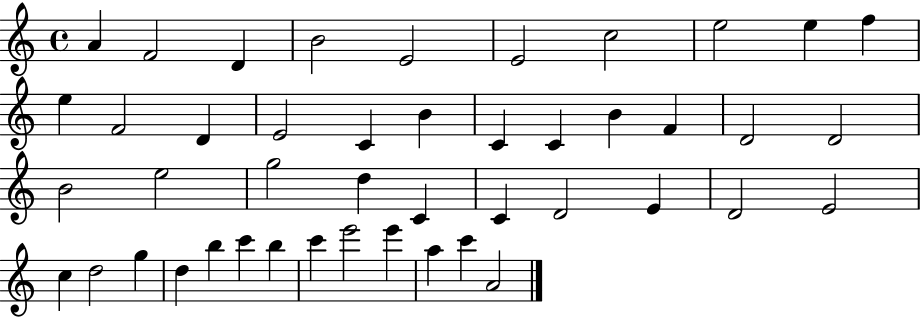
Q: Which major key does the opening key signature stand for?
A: C major